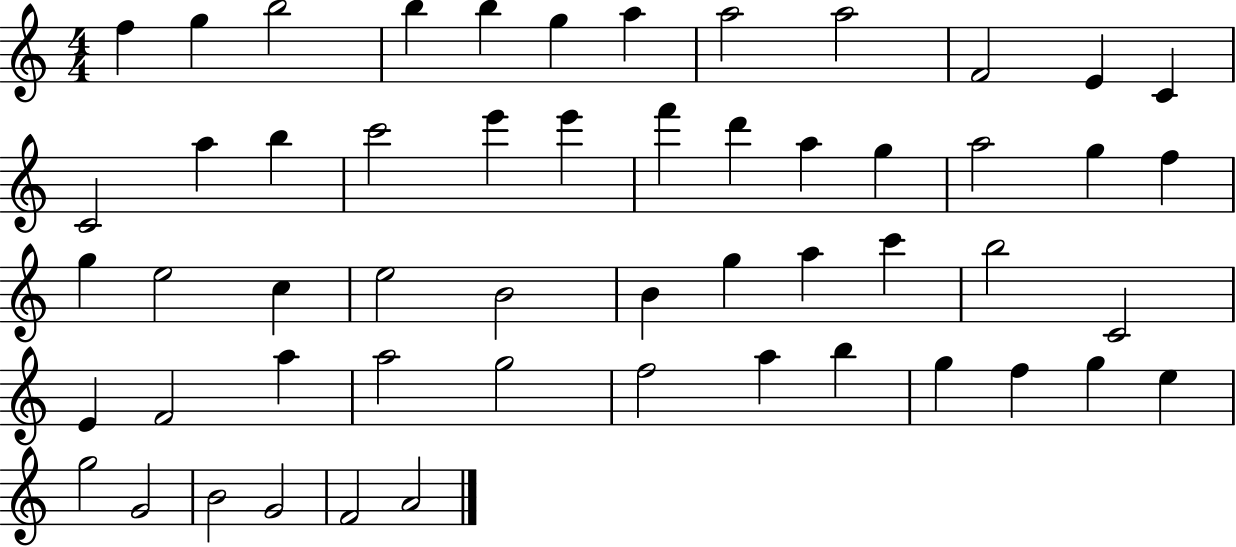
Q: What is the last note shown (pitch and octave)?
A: A4